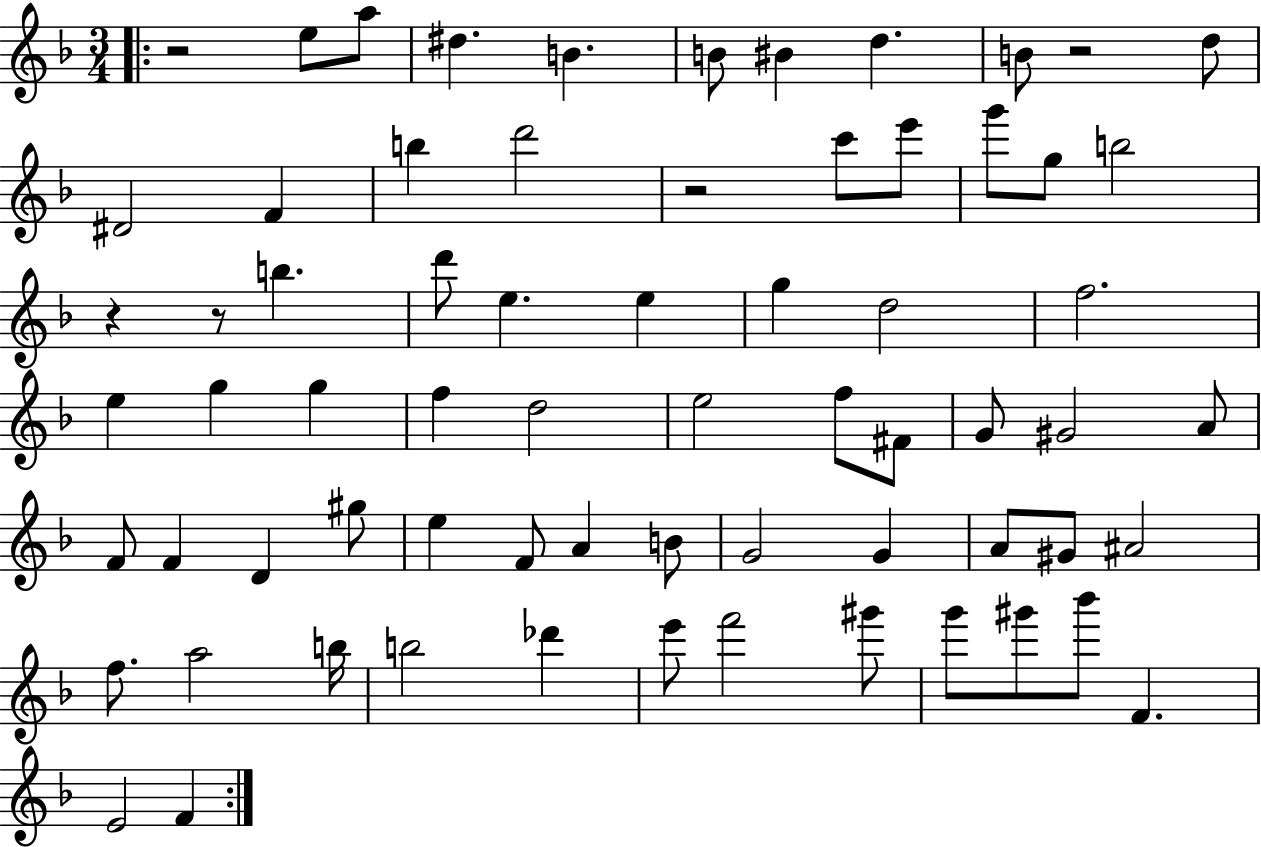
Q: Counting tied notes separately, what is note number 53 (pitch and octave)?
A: B5